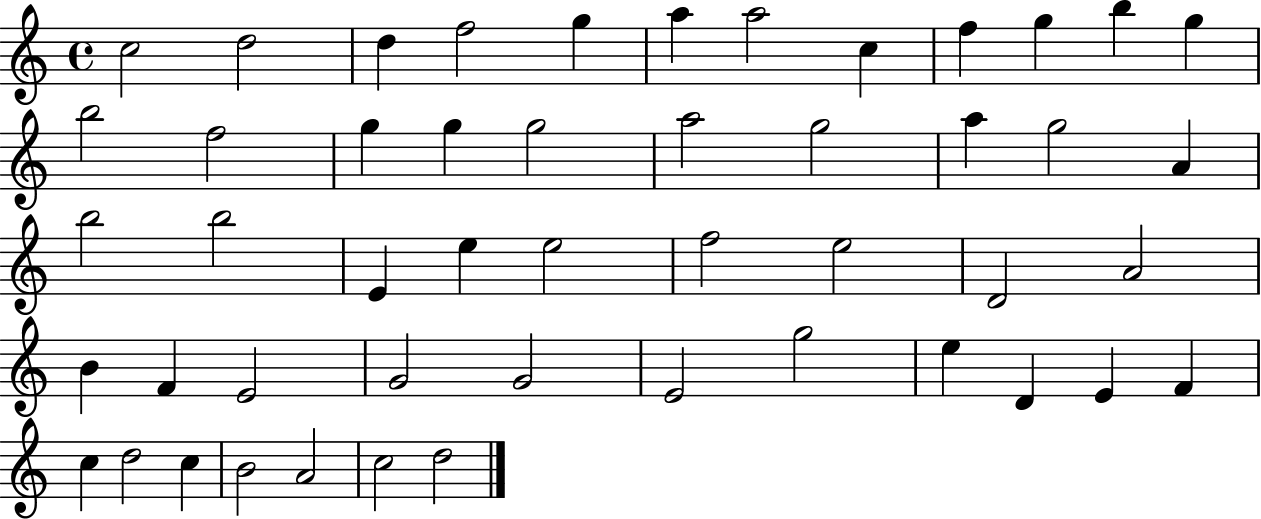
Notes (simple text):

C5/h D5/h D5/q F5/h G5/q A5/q A5/h C5/q F5/q G5/q B5/q G5/q B5/h F5/h G5/q G5/q G5/h A5/h G5/h A5/q G5/h A4/q B5/h B5/h E4/q E5/q E5/h F5/h E5/h D4/h A4/h B4/q F4/q E4/h G4/h G4/h E4/h G5/h E5/q D4/q E4/q F4/q C5/q D5/h C5/q B4/h A4/h C5/h D5/h